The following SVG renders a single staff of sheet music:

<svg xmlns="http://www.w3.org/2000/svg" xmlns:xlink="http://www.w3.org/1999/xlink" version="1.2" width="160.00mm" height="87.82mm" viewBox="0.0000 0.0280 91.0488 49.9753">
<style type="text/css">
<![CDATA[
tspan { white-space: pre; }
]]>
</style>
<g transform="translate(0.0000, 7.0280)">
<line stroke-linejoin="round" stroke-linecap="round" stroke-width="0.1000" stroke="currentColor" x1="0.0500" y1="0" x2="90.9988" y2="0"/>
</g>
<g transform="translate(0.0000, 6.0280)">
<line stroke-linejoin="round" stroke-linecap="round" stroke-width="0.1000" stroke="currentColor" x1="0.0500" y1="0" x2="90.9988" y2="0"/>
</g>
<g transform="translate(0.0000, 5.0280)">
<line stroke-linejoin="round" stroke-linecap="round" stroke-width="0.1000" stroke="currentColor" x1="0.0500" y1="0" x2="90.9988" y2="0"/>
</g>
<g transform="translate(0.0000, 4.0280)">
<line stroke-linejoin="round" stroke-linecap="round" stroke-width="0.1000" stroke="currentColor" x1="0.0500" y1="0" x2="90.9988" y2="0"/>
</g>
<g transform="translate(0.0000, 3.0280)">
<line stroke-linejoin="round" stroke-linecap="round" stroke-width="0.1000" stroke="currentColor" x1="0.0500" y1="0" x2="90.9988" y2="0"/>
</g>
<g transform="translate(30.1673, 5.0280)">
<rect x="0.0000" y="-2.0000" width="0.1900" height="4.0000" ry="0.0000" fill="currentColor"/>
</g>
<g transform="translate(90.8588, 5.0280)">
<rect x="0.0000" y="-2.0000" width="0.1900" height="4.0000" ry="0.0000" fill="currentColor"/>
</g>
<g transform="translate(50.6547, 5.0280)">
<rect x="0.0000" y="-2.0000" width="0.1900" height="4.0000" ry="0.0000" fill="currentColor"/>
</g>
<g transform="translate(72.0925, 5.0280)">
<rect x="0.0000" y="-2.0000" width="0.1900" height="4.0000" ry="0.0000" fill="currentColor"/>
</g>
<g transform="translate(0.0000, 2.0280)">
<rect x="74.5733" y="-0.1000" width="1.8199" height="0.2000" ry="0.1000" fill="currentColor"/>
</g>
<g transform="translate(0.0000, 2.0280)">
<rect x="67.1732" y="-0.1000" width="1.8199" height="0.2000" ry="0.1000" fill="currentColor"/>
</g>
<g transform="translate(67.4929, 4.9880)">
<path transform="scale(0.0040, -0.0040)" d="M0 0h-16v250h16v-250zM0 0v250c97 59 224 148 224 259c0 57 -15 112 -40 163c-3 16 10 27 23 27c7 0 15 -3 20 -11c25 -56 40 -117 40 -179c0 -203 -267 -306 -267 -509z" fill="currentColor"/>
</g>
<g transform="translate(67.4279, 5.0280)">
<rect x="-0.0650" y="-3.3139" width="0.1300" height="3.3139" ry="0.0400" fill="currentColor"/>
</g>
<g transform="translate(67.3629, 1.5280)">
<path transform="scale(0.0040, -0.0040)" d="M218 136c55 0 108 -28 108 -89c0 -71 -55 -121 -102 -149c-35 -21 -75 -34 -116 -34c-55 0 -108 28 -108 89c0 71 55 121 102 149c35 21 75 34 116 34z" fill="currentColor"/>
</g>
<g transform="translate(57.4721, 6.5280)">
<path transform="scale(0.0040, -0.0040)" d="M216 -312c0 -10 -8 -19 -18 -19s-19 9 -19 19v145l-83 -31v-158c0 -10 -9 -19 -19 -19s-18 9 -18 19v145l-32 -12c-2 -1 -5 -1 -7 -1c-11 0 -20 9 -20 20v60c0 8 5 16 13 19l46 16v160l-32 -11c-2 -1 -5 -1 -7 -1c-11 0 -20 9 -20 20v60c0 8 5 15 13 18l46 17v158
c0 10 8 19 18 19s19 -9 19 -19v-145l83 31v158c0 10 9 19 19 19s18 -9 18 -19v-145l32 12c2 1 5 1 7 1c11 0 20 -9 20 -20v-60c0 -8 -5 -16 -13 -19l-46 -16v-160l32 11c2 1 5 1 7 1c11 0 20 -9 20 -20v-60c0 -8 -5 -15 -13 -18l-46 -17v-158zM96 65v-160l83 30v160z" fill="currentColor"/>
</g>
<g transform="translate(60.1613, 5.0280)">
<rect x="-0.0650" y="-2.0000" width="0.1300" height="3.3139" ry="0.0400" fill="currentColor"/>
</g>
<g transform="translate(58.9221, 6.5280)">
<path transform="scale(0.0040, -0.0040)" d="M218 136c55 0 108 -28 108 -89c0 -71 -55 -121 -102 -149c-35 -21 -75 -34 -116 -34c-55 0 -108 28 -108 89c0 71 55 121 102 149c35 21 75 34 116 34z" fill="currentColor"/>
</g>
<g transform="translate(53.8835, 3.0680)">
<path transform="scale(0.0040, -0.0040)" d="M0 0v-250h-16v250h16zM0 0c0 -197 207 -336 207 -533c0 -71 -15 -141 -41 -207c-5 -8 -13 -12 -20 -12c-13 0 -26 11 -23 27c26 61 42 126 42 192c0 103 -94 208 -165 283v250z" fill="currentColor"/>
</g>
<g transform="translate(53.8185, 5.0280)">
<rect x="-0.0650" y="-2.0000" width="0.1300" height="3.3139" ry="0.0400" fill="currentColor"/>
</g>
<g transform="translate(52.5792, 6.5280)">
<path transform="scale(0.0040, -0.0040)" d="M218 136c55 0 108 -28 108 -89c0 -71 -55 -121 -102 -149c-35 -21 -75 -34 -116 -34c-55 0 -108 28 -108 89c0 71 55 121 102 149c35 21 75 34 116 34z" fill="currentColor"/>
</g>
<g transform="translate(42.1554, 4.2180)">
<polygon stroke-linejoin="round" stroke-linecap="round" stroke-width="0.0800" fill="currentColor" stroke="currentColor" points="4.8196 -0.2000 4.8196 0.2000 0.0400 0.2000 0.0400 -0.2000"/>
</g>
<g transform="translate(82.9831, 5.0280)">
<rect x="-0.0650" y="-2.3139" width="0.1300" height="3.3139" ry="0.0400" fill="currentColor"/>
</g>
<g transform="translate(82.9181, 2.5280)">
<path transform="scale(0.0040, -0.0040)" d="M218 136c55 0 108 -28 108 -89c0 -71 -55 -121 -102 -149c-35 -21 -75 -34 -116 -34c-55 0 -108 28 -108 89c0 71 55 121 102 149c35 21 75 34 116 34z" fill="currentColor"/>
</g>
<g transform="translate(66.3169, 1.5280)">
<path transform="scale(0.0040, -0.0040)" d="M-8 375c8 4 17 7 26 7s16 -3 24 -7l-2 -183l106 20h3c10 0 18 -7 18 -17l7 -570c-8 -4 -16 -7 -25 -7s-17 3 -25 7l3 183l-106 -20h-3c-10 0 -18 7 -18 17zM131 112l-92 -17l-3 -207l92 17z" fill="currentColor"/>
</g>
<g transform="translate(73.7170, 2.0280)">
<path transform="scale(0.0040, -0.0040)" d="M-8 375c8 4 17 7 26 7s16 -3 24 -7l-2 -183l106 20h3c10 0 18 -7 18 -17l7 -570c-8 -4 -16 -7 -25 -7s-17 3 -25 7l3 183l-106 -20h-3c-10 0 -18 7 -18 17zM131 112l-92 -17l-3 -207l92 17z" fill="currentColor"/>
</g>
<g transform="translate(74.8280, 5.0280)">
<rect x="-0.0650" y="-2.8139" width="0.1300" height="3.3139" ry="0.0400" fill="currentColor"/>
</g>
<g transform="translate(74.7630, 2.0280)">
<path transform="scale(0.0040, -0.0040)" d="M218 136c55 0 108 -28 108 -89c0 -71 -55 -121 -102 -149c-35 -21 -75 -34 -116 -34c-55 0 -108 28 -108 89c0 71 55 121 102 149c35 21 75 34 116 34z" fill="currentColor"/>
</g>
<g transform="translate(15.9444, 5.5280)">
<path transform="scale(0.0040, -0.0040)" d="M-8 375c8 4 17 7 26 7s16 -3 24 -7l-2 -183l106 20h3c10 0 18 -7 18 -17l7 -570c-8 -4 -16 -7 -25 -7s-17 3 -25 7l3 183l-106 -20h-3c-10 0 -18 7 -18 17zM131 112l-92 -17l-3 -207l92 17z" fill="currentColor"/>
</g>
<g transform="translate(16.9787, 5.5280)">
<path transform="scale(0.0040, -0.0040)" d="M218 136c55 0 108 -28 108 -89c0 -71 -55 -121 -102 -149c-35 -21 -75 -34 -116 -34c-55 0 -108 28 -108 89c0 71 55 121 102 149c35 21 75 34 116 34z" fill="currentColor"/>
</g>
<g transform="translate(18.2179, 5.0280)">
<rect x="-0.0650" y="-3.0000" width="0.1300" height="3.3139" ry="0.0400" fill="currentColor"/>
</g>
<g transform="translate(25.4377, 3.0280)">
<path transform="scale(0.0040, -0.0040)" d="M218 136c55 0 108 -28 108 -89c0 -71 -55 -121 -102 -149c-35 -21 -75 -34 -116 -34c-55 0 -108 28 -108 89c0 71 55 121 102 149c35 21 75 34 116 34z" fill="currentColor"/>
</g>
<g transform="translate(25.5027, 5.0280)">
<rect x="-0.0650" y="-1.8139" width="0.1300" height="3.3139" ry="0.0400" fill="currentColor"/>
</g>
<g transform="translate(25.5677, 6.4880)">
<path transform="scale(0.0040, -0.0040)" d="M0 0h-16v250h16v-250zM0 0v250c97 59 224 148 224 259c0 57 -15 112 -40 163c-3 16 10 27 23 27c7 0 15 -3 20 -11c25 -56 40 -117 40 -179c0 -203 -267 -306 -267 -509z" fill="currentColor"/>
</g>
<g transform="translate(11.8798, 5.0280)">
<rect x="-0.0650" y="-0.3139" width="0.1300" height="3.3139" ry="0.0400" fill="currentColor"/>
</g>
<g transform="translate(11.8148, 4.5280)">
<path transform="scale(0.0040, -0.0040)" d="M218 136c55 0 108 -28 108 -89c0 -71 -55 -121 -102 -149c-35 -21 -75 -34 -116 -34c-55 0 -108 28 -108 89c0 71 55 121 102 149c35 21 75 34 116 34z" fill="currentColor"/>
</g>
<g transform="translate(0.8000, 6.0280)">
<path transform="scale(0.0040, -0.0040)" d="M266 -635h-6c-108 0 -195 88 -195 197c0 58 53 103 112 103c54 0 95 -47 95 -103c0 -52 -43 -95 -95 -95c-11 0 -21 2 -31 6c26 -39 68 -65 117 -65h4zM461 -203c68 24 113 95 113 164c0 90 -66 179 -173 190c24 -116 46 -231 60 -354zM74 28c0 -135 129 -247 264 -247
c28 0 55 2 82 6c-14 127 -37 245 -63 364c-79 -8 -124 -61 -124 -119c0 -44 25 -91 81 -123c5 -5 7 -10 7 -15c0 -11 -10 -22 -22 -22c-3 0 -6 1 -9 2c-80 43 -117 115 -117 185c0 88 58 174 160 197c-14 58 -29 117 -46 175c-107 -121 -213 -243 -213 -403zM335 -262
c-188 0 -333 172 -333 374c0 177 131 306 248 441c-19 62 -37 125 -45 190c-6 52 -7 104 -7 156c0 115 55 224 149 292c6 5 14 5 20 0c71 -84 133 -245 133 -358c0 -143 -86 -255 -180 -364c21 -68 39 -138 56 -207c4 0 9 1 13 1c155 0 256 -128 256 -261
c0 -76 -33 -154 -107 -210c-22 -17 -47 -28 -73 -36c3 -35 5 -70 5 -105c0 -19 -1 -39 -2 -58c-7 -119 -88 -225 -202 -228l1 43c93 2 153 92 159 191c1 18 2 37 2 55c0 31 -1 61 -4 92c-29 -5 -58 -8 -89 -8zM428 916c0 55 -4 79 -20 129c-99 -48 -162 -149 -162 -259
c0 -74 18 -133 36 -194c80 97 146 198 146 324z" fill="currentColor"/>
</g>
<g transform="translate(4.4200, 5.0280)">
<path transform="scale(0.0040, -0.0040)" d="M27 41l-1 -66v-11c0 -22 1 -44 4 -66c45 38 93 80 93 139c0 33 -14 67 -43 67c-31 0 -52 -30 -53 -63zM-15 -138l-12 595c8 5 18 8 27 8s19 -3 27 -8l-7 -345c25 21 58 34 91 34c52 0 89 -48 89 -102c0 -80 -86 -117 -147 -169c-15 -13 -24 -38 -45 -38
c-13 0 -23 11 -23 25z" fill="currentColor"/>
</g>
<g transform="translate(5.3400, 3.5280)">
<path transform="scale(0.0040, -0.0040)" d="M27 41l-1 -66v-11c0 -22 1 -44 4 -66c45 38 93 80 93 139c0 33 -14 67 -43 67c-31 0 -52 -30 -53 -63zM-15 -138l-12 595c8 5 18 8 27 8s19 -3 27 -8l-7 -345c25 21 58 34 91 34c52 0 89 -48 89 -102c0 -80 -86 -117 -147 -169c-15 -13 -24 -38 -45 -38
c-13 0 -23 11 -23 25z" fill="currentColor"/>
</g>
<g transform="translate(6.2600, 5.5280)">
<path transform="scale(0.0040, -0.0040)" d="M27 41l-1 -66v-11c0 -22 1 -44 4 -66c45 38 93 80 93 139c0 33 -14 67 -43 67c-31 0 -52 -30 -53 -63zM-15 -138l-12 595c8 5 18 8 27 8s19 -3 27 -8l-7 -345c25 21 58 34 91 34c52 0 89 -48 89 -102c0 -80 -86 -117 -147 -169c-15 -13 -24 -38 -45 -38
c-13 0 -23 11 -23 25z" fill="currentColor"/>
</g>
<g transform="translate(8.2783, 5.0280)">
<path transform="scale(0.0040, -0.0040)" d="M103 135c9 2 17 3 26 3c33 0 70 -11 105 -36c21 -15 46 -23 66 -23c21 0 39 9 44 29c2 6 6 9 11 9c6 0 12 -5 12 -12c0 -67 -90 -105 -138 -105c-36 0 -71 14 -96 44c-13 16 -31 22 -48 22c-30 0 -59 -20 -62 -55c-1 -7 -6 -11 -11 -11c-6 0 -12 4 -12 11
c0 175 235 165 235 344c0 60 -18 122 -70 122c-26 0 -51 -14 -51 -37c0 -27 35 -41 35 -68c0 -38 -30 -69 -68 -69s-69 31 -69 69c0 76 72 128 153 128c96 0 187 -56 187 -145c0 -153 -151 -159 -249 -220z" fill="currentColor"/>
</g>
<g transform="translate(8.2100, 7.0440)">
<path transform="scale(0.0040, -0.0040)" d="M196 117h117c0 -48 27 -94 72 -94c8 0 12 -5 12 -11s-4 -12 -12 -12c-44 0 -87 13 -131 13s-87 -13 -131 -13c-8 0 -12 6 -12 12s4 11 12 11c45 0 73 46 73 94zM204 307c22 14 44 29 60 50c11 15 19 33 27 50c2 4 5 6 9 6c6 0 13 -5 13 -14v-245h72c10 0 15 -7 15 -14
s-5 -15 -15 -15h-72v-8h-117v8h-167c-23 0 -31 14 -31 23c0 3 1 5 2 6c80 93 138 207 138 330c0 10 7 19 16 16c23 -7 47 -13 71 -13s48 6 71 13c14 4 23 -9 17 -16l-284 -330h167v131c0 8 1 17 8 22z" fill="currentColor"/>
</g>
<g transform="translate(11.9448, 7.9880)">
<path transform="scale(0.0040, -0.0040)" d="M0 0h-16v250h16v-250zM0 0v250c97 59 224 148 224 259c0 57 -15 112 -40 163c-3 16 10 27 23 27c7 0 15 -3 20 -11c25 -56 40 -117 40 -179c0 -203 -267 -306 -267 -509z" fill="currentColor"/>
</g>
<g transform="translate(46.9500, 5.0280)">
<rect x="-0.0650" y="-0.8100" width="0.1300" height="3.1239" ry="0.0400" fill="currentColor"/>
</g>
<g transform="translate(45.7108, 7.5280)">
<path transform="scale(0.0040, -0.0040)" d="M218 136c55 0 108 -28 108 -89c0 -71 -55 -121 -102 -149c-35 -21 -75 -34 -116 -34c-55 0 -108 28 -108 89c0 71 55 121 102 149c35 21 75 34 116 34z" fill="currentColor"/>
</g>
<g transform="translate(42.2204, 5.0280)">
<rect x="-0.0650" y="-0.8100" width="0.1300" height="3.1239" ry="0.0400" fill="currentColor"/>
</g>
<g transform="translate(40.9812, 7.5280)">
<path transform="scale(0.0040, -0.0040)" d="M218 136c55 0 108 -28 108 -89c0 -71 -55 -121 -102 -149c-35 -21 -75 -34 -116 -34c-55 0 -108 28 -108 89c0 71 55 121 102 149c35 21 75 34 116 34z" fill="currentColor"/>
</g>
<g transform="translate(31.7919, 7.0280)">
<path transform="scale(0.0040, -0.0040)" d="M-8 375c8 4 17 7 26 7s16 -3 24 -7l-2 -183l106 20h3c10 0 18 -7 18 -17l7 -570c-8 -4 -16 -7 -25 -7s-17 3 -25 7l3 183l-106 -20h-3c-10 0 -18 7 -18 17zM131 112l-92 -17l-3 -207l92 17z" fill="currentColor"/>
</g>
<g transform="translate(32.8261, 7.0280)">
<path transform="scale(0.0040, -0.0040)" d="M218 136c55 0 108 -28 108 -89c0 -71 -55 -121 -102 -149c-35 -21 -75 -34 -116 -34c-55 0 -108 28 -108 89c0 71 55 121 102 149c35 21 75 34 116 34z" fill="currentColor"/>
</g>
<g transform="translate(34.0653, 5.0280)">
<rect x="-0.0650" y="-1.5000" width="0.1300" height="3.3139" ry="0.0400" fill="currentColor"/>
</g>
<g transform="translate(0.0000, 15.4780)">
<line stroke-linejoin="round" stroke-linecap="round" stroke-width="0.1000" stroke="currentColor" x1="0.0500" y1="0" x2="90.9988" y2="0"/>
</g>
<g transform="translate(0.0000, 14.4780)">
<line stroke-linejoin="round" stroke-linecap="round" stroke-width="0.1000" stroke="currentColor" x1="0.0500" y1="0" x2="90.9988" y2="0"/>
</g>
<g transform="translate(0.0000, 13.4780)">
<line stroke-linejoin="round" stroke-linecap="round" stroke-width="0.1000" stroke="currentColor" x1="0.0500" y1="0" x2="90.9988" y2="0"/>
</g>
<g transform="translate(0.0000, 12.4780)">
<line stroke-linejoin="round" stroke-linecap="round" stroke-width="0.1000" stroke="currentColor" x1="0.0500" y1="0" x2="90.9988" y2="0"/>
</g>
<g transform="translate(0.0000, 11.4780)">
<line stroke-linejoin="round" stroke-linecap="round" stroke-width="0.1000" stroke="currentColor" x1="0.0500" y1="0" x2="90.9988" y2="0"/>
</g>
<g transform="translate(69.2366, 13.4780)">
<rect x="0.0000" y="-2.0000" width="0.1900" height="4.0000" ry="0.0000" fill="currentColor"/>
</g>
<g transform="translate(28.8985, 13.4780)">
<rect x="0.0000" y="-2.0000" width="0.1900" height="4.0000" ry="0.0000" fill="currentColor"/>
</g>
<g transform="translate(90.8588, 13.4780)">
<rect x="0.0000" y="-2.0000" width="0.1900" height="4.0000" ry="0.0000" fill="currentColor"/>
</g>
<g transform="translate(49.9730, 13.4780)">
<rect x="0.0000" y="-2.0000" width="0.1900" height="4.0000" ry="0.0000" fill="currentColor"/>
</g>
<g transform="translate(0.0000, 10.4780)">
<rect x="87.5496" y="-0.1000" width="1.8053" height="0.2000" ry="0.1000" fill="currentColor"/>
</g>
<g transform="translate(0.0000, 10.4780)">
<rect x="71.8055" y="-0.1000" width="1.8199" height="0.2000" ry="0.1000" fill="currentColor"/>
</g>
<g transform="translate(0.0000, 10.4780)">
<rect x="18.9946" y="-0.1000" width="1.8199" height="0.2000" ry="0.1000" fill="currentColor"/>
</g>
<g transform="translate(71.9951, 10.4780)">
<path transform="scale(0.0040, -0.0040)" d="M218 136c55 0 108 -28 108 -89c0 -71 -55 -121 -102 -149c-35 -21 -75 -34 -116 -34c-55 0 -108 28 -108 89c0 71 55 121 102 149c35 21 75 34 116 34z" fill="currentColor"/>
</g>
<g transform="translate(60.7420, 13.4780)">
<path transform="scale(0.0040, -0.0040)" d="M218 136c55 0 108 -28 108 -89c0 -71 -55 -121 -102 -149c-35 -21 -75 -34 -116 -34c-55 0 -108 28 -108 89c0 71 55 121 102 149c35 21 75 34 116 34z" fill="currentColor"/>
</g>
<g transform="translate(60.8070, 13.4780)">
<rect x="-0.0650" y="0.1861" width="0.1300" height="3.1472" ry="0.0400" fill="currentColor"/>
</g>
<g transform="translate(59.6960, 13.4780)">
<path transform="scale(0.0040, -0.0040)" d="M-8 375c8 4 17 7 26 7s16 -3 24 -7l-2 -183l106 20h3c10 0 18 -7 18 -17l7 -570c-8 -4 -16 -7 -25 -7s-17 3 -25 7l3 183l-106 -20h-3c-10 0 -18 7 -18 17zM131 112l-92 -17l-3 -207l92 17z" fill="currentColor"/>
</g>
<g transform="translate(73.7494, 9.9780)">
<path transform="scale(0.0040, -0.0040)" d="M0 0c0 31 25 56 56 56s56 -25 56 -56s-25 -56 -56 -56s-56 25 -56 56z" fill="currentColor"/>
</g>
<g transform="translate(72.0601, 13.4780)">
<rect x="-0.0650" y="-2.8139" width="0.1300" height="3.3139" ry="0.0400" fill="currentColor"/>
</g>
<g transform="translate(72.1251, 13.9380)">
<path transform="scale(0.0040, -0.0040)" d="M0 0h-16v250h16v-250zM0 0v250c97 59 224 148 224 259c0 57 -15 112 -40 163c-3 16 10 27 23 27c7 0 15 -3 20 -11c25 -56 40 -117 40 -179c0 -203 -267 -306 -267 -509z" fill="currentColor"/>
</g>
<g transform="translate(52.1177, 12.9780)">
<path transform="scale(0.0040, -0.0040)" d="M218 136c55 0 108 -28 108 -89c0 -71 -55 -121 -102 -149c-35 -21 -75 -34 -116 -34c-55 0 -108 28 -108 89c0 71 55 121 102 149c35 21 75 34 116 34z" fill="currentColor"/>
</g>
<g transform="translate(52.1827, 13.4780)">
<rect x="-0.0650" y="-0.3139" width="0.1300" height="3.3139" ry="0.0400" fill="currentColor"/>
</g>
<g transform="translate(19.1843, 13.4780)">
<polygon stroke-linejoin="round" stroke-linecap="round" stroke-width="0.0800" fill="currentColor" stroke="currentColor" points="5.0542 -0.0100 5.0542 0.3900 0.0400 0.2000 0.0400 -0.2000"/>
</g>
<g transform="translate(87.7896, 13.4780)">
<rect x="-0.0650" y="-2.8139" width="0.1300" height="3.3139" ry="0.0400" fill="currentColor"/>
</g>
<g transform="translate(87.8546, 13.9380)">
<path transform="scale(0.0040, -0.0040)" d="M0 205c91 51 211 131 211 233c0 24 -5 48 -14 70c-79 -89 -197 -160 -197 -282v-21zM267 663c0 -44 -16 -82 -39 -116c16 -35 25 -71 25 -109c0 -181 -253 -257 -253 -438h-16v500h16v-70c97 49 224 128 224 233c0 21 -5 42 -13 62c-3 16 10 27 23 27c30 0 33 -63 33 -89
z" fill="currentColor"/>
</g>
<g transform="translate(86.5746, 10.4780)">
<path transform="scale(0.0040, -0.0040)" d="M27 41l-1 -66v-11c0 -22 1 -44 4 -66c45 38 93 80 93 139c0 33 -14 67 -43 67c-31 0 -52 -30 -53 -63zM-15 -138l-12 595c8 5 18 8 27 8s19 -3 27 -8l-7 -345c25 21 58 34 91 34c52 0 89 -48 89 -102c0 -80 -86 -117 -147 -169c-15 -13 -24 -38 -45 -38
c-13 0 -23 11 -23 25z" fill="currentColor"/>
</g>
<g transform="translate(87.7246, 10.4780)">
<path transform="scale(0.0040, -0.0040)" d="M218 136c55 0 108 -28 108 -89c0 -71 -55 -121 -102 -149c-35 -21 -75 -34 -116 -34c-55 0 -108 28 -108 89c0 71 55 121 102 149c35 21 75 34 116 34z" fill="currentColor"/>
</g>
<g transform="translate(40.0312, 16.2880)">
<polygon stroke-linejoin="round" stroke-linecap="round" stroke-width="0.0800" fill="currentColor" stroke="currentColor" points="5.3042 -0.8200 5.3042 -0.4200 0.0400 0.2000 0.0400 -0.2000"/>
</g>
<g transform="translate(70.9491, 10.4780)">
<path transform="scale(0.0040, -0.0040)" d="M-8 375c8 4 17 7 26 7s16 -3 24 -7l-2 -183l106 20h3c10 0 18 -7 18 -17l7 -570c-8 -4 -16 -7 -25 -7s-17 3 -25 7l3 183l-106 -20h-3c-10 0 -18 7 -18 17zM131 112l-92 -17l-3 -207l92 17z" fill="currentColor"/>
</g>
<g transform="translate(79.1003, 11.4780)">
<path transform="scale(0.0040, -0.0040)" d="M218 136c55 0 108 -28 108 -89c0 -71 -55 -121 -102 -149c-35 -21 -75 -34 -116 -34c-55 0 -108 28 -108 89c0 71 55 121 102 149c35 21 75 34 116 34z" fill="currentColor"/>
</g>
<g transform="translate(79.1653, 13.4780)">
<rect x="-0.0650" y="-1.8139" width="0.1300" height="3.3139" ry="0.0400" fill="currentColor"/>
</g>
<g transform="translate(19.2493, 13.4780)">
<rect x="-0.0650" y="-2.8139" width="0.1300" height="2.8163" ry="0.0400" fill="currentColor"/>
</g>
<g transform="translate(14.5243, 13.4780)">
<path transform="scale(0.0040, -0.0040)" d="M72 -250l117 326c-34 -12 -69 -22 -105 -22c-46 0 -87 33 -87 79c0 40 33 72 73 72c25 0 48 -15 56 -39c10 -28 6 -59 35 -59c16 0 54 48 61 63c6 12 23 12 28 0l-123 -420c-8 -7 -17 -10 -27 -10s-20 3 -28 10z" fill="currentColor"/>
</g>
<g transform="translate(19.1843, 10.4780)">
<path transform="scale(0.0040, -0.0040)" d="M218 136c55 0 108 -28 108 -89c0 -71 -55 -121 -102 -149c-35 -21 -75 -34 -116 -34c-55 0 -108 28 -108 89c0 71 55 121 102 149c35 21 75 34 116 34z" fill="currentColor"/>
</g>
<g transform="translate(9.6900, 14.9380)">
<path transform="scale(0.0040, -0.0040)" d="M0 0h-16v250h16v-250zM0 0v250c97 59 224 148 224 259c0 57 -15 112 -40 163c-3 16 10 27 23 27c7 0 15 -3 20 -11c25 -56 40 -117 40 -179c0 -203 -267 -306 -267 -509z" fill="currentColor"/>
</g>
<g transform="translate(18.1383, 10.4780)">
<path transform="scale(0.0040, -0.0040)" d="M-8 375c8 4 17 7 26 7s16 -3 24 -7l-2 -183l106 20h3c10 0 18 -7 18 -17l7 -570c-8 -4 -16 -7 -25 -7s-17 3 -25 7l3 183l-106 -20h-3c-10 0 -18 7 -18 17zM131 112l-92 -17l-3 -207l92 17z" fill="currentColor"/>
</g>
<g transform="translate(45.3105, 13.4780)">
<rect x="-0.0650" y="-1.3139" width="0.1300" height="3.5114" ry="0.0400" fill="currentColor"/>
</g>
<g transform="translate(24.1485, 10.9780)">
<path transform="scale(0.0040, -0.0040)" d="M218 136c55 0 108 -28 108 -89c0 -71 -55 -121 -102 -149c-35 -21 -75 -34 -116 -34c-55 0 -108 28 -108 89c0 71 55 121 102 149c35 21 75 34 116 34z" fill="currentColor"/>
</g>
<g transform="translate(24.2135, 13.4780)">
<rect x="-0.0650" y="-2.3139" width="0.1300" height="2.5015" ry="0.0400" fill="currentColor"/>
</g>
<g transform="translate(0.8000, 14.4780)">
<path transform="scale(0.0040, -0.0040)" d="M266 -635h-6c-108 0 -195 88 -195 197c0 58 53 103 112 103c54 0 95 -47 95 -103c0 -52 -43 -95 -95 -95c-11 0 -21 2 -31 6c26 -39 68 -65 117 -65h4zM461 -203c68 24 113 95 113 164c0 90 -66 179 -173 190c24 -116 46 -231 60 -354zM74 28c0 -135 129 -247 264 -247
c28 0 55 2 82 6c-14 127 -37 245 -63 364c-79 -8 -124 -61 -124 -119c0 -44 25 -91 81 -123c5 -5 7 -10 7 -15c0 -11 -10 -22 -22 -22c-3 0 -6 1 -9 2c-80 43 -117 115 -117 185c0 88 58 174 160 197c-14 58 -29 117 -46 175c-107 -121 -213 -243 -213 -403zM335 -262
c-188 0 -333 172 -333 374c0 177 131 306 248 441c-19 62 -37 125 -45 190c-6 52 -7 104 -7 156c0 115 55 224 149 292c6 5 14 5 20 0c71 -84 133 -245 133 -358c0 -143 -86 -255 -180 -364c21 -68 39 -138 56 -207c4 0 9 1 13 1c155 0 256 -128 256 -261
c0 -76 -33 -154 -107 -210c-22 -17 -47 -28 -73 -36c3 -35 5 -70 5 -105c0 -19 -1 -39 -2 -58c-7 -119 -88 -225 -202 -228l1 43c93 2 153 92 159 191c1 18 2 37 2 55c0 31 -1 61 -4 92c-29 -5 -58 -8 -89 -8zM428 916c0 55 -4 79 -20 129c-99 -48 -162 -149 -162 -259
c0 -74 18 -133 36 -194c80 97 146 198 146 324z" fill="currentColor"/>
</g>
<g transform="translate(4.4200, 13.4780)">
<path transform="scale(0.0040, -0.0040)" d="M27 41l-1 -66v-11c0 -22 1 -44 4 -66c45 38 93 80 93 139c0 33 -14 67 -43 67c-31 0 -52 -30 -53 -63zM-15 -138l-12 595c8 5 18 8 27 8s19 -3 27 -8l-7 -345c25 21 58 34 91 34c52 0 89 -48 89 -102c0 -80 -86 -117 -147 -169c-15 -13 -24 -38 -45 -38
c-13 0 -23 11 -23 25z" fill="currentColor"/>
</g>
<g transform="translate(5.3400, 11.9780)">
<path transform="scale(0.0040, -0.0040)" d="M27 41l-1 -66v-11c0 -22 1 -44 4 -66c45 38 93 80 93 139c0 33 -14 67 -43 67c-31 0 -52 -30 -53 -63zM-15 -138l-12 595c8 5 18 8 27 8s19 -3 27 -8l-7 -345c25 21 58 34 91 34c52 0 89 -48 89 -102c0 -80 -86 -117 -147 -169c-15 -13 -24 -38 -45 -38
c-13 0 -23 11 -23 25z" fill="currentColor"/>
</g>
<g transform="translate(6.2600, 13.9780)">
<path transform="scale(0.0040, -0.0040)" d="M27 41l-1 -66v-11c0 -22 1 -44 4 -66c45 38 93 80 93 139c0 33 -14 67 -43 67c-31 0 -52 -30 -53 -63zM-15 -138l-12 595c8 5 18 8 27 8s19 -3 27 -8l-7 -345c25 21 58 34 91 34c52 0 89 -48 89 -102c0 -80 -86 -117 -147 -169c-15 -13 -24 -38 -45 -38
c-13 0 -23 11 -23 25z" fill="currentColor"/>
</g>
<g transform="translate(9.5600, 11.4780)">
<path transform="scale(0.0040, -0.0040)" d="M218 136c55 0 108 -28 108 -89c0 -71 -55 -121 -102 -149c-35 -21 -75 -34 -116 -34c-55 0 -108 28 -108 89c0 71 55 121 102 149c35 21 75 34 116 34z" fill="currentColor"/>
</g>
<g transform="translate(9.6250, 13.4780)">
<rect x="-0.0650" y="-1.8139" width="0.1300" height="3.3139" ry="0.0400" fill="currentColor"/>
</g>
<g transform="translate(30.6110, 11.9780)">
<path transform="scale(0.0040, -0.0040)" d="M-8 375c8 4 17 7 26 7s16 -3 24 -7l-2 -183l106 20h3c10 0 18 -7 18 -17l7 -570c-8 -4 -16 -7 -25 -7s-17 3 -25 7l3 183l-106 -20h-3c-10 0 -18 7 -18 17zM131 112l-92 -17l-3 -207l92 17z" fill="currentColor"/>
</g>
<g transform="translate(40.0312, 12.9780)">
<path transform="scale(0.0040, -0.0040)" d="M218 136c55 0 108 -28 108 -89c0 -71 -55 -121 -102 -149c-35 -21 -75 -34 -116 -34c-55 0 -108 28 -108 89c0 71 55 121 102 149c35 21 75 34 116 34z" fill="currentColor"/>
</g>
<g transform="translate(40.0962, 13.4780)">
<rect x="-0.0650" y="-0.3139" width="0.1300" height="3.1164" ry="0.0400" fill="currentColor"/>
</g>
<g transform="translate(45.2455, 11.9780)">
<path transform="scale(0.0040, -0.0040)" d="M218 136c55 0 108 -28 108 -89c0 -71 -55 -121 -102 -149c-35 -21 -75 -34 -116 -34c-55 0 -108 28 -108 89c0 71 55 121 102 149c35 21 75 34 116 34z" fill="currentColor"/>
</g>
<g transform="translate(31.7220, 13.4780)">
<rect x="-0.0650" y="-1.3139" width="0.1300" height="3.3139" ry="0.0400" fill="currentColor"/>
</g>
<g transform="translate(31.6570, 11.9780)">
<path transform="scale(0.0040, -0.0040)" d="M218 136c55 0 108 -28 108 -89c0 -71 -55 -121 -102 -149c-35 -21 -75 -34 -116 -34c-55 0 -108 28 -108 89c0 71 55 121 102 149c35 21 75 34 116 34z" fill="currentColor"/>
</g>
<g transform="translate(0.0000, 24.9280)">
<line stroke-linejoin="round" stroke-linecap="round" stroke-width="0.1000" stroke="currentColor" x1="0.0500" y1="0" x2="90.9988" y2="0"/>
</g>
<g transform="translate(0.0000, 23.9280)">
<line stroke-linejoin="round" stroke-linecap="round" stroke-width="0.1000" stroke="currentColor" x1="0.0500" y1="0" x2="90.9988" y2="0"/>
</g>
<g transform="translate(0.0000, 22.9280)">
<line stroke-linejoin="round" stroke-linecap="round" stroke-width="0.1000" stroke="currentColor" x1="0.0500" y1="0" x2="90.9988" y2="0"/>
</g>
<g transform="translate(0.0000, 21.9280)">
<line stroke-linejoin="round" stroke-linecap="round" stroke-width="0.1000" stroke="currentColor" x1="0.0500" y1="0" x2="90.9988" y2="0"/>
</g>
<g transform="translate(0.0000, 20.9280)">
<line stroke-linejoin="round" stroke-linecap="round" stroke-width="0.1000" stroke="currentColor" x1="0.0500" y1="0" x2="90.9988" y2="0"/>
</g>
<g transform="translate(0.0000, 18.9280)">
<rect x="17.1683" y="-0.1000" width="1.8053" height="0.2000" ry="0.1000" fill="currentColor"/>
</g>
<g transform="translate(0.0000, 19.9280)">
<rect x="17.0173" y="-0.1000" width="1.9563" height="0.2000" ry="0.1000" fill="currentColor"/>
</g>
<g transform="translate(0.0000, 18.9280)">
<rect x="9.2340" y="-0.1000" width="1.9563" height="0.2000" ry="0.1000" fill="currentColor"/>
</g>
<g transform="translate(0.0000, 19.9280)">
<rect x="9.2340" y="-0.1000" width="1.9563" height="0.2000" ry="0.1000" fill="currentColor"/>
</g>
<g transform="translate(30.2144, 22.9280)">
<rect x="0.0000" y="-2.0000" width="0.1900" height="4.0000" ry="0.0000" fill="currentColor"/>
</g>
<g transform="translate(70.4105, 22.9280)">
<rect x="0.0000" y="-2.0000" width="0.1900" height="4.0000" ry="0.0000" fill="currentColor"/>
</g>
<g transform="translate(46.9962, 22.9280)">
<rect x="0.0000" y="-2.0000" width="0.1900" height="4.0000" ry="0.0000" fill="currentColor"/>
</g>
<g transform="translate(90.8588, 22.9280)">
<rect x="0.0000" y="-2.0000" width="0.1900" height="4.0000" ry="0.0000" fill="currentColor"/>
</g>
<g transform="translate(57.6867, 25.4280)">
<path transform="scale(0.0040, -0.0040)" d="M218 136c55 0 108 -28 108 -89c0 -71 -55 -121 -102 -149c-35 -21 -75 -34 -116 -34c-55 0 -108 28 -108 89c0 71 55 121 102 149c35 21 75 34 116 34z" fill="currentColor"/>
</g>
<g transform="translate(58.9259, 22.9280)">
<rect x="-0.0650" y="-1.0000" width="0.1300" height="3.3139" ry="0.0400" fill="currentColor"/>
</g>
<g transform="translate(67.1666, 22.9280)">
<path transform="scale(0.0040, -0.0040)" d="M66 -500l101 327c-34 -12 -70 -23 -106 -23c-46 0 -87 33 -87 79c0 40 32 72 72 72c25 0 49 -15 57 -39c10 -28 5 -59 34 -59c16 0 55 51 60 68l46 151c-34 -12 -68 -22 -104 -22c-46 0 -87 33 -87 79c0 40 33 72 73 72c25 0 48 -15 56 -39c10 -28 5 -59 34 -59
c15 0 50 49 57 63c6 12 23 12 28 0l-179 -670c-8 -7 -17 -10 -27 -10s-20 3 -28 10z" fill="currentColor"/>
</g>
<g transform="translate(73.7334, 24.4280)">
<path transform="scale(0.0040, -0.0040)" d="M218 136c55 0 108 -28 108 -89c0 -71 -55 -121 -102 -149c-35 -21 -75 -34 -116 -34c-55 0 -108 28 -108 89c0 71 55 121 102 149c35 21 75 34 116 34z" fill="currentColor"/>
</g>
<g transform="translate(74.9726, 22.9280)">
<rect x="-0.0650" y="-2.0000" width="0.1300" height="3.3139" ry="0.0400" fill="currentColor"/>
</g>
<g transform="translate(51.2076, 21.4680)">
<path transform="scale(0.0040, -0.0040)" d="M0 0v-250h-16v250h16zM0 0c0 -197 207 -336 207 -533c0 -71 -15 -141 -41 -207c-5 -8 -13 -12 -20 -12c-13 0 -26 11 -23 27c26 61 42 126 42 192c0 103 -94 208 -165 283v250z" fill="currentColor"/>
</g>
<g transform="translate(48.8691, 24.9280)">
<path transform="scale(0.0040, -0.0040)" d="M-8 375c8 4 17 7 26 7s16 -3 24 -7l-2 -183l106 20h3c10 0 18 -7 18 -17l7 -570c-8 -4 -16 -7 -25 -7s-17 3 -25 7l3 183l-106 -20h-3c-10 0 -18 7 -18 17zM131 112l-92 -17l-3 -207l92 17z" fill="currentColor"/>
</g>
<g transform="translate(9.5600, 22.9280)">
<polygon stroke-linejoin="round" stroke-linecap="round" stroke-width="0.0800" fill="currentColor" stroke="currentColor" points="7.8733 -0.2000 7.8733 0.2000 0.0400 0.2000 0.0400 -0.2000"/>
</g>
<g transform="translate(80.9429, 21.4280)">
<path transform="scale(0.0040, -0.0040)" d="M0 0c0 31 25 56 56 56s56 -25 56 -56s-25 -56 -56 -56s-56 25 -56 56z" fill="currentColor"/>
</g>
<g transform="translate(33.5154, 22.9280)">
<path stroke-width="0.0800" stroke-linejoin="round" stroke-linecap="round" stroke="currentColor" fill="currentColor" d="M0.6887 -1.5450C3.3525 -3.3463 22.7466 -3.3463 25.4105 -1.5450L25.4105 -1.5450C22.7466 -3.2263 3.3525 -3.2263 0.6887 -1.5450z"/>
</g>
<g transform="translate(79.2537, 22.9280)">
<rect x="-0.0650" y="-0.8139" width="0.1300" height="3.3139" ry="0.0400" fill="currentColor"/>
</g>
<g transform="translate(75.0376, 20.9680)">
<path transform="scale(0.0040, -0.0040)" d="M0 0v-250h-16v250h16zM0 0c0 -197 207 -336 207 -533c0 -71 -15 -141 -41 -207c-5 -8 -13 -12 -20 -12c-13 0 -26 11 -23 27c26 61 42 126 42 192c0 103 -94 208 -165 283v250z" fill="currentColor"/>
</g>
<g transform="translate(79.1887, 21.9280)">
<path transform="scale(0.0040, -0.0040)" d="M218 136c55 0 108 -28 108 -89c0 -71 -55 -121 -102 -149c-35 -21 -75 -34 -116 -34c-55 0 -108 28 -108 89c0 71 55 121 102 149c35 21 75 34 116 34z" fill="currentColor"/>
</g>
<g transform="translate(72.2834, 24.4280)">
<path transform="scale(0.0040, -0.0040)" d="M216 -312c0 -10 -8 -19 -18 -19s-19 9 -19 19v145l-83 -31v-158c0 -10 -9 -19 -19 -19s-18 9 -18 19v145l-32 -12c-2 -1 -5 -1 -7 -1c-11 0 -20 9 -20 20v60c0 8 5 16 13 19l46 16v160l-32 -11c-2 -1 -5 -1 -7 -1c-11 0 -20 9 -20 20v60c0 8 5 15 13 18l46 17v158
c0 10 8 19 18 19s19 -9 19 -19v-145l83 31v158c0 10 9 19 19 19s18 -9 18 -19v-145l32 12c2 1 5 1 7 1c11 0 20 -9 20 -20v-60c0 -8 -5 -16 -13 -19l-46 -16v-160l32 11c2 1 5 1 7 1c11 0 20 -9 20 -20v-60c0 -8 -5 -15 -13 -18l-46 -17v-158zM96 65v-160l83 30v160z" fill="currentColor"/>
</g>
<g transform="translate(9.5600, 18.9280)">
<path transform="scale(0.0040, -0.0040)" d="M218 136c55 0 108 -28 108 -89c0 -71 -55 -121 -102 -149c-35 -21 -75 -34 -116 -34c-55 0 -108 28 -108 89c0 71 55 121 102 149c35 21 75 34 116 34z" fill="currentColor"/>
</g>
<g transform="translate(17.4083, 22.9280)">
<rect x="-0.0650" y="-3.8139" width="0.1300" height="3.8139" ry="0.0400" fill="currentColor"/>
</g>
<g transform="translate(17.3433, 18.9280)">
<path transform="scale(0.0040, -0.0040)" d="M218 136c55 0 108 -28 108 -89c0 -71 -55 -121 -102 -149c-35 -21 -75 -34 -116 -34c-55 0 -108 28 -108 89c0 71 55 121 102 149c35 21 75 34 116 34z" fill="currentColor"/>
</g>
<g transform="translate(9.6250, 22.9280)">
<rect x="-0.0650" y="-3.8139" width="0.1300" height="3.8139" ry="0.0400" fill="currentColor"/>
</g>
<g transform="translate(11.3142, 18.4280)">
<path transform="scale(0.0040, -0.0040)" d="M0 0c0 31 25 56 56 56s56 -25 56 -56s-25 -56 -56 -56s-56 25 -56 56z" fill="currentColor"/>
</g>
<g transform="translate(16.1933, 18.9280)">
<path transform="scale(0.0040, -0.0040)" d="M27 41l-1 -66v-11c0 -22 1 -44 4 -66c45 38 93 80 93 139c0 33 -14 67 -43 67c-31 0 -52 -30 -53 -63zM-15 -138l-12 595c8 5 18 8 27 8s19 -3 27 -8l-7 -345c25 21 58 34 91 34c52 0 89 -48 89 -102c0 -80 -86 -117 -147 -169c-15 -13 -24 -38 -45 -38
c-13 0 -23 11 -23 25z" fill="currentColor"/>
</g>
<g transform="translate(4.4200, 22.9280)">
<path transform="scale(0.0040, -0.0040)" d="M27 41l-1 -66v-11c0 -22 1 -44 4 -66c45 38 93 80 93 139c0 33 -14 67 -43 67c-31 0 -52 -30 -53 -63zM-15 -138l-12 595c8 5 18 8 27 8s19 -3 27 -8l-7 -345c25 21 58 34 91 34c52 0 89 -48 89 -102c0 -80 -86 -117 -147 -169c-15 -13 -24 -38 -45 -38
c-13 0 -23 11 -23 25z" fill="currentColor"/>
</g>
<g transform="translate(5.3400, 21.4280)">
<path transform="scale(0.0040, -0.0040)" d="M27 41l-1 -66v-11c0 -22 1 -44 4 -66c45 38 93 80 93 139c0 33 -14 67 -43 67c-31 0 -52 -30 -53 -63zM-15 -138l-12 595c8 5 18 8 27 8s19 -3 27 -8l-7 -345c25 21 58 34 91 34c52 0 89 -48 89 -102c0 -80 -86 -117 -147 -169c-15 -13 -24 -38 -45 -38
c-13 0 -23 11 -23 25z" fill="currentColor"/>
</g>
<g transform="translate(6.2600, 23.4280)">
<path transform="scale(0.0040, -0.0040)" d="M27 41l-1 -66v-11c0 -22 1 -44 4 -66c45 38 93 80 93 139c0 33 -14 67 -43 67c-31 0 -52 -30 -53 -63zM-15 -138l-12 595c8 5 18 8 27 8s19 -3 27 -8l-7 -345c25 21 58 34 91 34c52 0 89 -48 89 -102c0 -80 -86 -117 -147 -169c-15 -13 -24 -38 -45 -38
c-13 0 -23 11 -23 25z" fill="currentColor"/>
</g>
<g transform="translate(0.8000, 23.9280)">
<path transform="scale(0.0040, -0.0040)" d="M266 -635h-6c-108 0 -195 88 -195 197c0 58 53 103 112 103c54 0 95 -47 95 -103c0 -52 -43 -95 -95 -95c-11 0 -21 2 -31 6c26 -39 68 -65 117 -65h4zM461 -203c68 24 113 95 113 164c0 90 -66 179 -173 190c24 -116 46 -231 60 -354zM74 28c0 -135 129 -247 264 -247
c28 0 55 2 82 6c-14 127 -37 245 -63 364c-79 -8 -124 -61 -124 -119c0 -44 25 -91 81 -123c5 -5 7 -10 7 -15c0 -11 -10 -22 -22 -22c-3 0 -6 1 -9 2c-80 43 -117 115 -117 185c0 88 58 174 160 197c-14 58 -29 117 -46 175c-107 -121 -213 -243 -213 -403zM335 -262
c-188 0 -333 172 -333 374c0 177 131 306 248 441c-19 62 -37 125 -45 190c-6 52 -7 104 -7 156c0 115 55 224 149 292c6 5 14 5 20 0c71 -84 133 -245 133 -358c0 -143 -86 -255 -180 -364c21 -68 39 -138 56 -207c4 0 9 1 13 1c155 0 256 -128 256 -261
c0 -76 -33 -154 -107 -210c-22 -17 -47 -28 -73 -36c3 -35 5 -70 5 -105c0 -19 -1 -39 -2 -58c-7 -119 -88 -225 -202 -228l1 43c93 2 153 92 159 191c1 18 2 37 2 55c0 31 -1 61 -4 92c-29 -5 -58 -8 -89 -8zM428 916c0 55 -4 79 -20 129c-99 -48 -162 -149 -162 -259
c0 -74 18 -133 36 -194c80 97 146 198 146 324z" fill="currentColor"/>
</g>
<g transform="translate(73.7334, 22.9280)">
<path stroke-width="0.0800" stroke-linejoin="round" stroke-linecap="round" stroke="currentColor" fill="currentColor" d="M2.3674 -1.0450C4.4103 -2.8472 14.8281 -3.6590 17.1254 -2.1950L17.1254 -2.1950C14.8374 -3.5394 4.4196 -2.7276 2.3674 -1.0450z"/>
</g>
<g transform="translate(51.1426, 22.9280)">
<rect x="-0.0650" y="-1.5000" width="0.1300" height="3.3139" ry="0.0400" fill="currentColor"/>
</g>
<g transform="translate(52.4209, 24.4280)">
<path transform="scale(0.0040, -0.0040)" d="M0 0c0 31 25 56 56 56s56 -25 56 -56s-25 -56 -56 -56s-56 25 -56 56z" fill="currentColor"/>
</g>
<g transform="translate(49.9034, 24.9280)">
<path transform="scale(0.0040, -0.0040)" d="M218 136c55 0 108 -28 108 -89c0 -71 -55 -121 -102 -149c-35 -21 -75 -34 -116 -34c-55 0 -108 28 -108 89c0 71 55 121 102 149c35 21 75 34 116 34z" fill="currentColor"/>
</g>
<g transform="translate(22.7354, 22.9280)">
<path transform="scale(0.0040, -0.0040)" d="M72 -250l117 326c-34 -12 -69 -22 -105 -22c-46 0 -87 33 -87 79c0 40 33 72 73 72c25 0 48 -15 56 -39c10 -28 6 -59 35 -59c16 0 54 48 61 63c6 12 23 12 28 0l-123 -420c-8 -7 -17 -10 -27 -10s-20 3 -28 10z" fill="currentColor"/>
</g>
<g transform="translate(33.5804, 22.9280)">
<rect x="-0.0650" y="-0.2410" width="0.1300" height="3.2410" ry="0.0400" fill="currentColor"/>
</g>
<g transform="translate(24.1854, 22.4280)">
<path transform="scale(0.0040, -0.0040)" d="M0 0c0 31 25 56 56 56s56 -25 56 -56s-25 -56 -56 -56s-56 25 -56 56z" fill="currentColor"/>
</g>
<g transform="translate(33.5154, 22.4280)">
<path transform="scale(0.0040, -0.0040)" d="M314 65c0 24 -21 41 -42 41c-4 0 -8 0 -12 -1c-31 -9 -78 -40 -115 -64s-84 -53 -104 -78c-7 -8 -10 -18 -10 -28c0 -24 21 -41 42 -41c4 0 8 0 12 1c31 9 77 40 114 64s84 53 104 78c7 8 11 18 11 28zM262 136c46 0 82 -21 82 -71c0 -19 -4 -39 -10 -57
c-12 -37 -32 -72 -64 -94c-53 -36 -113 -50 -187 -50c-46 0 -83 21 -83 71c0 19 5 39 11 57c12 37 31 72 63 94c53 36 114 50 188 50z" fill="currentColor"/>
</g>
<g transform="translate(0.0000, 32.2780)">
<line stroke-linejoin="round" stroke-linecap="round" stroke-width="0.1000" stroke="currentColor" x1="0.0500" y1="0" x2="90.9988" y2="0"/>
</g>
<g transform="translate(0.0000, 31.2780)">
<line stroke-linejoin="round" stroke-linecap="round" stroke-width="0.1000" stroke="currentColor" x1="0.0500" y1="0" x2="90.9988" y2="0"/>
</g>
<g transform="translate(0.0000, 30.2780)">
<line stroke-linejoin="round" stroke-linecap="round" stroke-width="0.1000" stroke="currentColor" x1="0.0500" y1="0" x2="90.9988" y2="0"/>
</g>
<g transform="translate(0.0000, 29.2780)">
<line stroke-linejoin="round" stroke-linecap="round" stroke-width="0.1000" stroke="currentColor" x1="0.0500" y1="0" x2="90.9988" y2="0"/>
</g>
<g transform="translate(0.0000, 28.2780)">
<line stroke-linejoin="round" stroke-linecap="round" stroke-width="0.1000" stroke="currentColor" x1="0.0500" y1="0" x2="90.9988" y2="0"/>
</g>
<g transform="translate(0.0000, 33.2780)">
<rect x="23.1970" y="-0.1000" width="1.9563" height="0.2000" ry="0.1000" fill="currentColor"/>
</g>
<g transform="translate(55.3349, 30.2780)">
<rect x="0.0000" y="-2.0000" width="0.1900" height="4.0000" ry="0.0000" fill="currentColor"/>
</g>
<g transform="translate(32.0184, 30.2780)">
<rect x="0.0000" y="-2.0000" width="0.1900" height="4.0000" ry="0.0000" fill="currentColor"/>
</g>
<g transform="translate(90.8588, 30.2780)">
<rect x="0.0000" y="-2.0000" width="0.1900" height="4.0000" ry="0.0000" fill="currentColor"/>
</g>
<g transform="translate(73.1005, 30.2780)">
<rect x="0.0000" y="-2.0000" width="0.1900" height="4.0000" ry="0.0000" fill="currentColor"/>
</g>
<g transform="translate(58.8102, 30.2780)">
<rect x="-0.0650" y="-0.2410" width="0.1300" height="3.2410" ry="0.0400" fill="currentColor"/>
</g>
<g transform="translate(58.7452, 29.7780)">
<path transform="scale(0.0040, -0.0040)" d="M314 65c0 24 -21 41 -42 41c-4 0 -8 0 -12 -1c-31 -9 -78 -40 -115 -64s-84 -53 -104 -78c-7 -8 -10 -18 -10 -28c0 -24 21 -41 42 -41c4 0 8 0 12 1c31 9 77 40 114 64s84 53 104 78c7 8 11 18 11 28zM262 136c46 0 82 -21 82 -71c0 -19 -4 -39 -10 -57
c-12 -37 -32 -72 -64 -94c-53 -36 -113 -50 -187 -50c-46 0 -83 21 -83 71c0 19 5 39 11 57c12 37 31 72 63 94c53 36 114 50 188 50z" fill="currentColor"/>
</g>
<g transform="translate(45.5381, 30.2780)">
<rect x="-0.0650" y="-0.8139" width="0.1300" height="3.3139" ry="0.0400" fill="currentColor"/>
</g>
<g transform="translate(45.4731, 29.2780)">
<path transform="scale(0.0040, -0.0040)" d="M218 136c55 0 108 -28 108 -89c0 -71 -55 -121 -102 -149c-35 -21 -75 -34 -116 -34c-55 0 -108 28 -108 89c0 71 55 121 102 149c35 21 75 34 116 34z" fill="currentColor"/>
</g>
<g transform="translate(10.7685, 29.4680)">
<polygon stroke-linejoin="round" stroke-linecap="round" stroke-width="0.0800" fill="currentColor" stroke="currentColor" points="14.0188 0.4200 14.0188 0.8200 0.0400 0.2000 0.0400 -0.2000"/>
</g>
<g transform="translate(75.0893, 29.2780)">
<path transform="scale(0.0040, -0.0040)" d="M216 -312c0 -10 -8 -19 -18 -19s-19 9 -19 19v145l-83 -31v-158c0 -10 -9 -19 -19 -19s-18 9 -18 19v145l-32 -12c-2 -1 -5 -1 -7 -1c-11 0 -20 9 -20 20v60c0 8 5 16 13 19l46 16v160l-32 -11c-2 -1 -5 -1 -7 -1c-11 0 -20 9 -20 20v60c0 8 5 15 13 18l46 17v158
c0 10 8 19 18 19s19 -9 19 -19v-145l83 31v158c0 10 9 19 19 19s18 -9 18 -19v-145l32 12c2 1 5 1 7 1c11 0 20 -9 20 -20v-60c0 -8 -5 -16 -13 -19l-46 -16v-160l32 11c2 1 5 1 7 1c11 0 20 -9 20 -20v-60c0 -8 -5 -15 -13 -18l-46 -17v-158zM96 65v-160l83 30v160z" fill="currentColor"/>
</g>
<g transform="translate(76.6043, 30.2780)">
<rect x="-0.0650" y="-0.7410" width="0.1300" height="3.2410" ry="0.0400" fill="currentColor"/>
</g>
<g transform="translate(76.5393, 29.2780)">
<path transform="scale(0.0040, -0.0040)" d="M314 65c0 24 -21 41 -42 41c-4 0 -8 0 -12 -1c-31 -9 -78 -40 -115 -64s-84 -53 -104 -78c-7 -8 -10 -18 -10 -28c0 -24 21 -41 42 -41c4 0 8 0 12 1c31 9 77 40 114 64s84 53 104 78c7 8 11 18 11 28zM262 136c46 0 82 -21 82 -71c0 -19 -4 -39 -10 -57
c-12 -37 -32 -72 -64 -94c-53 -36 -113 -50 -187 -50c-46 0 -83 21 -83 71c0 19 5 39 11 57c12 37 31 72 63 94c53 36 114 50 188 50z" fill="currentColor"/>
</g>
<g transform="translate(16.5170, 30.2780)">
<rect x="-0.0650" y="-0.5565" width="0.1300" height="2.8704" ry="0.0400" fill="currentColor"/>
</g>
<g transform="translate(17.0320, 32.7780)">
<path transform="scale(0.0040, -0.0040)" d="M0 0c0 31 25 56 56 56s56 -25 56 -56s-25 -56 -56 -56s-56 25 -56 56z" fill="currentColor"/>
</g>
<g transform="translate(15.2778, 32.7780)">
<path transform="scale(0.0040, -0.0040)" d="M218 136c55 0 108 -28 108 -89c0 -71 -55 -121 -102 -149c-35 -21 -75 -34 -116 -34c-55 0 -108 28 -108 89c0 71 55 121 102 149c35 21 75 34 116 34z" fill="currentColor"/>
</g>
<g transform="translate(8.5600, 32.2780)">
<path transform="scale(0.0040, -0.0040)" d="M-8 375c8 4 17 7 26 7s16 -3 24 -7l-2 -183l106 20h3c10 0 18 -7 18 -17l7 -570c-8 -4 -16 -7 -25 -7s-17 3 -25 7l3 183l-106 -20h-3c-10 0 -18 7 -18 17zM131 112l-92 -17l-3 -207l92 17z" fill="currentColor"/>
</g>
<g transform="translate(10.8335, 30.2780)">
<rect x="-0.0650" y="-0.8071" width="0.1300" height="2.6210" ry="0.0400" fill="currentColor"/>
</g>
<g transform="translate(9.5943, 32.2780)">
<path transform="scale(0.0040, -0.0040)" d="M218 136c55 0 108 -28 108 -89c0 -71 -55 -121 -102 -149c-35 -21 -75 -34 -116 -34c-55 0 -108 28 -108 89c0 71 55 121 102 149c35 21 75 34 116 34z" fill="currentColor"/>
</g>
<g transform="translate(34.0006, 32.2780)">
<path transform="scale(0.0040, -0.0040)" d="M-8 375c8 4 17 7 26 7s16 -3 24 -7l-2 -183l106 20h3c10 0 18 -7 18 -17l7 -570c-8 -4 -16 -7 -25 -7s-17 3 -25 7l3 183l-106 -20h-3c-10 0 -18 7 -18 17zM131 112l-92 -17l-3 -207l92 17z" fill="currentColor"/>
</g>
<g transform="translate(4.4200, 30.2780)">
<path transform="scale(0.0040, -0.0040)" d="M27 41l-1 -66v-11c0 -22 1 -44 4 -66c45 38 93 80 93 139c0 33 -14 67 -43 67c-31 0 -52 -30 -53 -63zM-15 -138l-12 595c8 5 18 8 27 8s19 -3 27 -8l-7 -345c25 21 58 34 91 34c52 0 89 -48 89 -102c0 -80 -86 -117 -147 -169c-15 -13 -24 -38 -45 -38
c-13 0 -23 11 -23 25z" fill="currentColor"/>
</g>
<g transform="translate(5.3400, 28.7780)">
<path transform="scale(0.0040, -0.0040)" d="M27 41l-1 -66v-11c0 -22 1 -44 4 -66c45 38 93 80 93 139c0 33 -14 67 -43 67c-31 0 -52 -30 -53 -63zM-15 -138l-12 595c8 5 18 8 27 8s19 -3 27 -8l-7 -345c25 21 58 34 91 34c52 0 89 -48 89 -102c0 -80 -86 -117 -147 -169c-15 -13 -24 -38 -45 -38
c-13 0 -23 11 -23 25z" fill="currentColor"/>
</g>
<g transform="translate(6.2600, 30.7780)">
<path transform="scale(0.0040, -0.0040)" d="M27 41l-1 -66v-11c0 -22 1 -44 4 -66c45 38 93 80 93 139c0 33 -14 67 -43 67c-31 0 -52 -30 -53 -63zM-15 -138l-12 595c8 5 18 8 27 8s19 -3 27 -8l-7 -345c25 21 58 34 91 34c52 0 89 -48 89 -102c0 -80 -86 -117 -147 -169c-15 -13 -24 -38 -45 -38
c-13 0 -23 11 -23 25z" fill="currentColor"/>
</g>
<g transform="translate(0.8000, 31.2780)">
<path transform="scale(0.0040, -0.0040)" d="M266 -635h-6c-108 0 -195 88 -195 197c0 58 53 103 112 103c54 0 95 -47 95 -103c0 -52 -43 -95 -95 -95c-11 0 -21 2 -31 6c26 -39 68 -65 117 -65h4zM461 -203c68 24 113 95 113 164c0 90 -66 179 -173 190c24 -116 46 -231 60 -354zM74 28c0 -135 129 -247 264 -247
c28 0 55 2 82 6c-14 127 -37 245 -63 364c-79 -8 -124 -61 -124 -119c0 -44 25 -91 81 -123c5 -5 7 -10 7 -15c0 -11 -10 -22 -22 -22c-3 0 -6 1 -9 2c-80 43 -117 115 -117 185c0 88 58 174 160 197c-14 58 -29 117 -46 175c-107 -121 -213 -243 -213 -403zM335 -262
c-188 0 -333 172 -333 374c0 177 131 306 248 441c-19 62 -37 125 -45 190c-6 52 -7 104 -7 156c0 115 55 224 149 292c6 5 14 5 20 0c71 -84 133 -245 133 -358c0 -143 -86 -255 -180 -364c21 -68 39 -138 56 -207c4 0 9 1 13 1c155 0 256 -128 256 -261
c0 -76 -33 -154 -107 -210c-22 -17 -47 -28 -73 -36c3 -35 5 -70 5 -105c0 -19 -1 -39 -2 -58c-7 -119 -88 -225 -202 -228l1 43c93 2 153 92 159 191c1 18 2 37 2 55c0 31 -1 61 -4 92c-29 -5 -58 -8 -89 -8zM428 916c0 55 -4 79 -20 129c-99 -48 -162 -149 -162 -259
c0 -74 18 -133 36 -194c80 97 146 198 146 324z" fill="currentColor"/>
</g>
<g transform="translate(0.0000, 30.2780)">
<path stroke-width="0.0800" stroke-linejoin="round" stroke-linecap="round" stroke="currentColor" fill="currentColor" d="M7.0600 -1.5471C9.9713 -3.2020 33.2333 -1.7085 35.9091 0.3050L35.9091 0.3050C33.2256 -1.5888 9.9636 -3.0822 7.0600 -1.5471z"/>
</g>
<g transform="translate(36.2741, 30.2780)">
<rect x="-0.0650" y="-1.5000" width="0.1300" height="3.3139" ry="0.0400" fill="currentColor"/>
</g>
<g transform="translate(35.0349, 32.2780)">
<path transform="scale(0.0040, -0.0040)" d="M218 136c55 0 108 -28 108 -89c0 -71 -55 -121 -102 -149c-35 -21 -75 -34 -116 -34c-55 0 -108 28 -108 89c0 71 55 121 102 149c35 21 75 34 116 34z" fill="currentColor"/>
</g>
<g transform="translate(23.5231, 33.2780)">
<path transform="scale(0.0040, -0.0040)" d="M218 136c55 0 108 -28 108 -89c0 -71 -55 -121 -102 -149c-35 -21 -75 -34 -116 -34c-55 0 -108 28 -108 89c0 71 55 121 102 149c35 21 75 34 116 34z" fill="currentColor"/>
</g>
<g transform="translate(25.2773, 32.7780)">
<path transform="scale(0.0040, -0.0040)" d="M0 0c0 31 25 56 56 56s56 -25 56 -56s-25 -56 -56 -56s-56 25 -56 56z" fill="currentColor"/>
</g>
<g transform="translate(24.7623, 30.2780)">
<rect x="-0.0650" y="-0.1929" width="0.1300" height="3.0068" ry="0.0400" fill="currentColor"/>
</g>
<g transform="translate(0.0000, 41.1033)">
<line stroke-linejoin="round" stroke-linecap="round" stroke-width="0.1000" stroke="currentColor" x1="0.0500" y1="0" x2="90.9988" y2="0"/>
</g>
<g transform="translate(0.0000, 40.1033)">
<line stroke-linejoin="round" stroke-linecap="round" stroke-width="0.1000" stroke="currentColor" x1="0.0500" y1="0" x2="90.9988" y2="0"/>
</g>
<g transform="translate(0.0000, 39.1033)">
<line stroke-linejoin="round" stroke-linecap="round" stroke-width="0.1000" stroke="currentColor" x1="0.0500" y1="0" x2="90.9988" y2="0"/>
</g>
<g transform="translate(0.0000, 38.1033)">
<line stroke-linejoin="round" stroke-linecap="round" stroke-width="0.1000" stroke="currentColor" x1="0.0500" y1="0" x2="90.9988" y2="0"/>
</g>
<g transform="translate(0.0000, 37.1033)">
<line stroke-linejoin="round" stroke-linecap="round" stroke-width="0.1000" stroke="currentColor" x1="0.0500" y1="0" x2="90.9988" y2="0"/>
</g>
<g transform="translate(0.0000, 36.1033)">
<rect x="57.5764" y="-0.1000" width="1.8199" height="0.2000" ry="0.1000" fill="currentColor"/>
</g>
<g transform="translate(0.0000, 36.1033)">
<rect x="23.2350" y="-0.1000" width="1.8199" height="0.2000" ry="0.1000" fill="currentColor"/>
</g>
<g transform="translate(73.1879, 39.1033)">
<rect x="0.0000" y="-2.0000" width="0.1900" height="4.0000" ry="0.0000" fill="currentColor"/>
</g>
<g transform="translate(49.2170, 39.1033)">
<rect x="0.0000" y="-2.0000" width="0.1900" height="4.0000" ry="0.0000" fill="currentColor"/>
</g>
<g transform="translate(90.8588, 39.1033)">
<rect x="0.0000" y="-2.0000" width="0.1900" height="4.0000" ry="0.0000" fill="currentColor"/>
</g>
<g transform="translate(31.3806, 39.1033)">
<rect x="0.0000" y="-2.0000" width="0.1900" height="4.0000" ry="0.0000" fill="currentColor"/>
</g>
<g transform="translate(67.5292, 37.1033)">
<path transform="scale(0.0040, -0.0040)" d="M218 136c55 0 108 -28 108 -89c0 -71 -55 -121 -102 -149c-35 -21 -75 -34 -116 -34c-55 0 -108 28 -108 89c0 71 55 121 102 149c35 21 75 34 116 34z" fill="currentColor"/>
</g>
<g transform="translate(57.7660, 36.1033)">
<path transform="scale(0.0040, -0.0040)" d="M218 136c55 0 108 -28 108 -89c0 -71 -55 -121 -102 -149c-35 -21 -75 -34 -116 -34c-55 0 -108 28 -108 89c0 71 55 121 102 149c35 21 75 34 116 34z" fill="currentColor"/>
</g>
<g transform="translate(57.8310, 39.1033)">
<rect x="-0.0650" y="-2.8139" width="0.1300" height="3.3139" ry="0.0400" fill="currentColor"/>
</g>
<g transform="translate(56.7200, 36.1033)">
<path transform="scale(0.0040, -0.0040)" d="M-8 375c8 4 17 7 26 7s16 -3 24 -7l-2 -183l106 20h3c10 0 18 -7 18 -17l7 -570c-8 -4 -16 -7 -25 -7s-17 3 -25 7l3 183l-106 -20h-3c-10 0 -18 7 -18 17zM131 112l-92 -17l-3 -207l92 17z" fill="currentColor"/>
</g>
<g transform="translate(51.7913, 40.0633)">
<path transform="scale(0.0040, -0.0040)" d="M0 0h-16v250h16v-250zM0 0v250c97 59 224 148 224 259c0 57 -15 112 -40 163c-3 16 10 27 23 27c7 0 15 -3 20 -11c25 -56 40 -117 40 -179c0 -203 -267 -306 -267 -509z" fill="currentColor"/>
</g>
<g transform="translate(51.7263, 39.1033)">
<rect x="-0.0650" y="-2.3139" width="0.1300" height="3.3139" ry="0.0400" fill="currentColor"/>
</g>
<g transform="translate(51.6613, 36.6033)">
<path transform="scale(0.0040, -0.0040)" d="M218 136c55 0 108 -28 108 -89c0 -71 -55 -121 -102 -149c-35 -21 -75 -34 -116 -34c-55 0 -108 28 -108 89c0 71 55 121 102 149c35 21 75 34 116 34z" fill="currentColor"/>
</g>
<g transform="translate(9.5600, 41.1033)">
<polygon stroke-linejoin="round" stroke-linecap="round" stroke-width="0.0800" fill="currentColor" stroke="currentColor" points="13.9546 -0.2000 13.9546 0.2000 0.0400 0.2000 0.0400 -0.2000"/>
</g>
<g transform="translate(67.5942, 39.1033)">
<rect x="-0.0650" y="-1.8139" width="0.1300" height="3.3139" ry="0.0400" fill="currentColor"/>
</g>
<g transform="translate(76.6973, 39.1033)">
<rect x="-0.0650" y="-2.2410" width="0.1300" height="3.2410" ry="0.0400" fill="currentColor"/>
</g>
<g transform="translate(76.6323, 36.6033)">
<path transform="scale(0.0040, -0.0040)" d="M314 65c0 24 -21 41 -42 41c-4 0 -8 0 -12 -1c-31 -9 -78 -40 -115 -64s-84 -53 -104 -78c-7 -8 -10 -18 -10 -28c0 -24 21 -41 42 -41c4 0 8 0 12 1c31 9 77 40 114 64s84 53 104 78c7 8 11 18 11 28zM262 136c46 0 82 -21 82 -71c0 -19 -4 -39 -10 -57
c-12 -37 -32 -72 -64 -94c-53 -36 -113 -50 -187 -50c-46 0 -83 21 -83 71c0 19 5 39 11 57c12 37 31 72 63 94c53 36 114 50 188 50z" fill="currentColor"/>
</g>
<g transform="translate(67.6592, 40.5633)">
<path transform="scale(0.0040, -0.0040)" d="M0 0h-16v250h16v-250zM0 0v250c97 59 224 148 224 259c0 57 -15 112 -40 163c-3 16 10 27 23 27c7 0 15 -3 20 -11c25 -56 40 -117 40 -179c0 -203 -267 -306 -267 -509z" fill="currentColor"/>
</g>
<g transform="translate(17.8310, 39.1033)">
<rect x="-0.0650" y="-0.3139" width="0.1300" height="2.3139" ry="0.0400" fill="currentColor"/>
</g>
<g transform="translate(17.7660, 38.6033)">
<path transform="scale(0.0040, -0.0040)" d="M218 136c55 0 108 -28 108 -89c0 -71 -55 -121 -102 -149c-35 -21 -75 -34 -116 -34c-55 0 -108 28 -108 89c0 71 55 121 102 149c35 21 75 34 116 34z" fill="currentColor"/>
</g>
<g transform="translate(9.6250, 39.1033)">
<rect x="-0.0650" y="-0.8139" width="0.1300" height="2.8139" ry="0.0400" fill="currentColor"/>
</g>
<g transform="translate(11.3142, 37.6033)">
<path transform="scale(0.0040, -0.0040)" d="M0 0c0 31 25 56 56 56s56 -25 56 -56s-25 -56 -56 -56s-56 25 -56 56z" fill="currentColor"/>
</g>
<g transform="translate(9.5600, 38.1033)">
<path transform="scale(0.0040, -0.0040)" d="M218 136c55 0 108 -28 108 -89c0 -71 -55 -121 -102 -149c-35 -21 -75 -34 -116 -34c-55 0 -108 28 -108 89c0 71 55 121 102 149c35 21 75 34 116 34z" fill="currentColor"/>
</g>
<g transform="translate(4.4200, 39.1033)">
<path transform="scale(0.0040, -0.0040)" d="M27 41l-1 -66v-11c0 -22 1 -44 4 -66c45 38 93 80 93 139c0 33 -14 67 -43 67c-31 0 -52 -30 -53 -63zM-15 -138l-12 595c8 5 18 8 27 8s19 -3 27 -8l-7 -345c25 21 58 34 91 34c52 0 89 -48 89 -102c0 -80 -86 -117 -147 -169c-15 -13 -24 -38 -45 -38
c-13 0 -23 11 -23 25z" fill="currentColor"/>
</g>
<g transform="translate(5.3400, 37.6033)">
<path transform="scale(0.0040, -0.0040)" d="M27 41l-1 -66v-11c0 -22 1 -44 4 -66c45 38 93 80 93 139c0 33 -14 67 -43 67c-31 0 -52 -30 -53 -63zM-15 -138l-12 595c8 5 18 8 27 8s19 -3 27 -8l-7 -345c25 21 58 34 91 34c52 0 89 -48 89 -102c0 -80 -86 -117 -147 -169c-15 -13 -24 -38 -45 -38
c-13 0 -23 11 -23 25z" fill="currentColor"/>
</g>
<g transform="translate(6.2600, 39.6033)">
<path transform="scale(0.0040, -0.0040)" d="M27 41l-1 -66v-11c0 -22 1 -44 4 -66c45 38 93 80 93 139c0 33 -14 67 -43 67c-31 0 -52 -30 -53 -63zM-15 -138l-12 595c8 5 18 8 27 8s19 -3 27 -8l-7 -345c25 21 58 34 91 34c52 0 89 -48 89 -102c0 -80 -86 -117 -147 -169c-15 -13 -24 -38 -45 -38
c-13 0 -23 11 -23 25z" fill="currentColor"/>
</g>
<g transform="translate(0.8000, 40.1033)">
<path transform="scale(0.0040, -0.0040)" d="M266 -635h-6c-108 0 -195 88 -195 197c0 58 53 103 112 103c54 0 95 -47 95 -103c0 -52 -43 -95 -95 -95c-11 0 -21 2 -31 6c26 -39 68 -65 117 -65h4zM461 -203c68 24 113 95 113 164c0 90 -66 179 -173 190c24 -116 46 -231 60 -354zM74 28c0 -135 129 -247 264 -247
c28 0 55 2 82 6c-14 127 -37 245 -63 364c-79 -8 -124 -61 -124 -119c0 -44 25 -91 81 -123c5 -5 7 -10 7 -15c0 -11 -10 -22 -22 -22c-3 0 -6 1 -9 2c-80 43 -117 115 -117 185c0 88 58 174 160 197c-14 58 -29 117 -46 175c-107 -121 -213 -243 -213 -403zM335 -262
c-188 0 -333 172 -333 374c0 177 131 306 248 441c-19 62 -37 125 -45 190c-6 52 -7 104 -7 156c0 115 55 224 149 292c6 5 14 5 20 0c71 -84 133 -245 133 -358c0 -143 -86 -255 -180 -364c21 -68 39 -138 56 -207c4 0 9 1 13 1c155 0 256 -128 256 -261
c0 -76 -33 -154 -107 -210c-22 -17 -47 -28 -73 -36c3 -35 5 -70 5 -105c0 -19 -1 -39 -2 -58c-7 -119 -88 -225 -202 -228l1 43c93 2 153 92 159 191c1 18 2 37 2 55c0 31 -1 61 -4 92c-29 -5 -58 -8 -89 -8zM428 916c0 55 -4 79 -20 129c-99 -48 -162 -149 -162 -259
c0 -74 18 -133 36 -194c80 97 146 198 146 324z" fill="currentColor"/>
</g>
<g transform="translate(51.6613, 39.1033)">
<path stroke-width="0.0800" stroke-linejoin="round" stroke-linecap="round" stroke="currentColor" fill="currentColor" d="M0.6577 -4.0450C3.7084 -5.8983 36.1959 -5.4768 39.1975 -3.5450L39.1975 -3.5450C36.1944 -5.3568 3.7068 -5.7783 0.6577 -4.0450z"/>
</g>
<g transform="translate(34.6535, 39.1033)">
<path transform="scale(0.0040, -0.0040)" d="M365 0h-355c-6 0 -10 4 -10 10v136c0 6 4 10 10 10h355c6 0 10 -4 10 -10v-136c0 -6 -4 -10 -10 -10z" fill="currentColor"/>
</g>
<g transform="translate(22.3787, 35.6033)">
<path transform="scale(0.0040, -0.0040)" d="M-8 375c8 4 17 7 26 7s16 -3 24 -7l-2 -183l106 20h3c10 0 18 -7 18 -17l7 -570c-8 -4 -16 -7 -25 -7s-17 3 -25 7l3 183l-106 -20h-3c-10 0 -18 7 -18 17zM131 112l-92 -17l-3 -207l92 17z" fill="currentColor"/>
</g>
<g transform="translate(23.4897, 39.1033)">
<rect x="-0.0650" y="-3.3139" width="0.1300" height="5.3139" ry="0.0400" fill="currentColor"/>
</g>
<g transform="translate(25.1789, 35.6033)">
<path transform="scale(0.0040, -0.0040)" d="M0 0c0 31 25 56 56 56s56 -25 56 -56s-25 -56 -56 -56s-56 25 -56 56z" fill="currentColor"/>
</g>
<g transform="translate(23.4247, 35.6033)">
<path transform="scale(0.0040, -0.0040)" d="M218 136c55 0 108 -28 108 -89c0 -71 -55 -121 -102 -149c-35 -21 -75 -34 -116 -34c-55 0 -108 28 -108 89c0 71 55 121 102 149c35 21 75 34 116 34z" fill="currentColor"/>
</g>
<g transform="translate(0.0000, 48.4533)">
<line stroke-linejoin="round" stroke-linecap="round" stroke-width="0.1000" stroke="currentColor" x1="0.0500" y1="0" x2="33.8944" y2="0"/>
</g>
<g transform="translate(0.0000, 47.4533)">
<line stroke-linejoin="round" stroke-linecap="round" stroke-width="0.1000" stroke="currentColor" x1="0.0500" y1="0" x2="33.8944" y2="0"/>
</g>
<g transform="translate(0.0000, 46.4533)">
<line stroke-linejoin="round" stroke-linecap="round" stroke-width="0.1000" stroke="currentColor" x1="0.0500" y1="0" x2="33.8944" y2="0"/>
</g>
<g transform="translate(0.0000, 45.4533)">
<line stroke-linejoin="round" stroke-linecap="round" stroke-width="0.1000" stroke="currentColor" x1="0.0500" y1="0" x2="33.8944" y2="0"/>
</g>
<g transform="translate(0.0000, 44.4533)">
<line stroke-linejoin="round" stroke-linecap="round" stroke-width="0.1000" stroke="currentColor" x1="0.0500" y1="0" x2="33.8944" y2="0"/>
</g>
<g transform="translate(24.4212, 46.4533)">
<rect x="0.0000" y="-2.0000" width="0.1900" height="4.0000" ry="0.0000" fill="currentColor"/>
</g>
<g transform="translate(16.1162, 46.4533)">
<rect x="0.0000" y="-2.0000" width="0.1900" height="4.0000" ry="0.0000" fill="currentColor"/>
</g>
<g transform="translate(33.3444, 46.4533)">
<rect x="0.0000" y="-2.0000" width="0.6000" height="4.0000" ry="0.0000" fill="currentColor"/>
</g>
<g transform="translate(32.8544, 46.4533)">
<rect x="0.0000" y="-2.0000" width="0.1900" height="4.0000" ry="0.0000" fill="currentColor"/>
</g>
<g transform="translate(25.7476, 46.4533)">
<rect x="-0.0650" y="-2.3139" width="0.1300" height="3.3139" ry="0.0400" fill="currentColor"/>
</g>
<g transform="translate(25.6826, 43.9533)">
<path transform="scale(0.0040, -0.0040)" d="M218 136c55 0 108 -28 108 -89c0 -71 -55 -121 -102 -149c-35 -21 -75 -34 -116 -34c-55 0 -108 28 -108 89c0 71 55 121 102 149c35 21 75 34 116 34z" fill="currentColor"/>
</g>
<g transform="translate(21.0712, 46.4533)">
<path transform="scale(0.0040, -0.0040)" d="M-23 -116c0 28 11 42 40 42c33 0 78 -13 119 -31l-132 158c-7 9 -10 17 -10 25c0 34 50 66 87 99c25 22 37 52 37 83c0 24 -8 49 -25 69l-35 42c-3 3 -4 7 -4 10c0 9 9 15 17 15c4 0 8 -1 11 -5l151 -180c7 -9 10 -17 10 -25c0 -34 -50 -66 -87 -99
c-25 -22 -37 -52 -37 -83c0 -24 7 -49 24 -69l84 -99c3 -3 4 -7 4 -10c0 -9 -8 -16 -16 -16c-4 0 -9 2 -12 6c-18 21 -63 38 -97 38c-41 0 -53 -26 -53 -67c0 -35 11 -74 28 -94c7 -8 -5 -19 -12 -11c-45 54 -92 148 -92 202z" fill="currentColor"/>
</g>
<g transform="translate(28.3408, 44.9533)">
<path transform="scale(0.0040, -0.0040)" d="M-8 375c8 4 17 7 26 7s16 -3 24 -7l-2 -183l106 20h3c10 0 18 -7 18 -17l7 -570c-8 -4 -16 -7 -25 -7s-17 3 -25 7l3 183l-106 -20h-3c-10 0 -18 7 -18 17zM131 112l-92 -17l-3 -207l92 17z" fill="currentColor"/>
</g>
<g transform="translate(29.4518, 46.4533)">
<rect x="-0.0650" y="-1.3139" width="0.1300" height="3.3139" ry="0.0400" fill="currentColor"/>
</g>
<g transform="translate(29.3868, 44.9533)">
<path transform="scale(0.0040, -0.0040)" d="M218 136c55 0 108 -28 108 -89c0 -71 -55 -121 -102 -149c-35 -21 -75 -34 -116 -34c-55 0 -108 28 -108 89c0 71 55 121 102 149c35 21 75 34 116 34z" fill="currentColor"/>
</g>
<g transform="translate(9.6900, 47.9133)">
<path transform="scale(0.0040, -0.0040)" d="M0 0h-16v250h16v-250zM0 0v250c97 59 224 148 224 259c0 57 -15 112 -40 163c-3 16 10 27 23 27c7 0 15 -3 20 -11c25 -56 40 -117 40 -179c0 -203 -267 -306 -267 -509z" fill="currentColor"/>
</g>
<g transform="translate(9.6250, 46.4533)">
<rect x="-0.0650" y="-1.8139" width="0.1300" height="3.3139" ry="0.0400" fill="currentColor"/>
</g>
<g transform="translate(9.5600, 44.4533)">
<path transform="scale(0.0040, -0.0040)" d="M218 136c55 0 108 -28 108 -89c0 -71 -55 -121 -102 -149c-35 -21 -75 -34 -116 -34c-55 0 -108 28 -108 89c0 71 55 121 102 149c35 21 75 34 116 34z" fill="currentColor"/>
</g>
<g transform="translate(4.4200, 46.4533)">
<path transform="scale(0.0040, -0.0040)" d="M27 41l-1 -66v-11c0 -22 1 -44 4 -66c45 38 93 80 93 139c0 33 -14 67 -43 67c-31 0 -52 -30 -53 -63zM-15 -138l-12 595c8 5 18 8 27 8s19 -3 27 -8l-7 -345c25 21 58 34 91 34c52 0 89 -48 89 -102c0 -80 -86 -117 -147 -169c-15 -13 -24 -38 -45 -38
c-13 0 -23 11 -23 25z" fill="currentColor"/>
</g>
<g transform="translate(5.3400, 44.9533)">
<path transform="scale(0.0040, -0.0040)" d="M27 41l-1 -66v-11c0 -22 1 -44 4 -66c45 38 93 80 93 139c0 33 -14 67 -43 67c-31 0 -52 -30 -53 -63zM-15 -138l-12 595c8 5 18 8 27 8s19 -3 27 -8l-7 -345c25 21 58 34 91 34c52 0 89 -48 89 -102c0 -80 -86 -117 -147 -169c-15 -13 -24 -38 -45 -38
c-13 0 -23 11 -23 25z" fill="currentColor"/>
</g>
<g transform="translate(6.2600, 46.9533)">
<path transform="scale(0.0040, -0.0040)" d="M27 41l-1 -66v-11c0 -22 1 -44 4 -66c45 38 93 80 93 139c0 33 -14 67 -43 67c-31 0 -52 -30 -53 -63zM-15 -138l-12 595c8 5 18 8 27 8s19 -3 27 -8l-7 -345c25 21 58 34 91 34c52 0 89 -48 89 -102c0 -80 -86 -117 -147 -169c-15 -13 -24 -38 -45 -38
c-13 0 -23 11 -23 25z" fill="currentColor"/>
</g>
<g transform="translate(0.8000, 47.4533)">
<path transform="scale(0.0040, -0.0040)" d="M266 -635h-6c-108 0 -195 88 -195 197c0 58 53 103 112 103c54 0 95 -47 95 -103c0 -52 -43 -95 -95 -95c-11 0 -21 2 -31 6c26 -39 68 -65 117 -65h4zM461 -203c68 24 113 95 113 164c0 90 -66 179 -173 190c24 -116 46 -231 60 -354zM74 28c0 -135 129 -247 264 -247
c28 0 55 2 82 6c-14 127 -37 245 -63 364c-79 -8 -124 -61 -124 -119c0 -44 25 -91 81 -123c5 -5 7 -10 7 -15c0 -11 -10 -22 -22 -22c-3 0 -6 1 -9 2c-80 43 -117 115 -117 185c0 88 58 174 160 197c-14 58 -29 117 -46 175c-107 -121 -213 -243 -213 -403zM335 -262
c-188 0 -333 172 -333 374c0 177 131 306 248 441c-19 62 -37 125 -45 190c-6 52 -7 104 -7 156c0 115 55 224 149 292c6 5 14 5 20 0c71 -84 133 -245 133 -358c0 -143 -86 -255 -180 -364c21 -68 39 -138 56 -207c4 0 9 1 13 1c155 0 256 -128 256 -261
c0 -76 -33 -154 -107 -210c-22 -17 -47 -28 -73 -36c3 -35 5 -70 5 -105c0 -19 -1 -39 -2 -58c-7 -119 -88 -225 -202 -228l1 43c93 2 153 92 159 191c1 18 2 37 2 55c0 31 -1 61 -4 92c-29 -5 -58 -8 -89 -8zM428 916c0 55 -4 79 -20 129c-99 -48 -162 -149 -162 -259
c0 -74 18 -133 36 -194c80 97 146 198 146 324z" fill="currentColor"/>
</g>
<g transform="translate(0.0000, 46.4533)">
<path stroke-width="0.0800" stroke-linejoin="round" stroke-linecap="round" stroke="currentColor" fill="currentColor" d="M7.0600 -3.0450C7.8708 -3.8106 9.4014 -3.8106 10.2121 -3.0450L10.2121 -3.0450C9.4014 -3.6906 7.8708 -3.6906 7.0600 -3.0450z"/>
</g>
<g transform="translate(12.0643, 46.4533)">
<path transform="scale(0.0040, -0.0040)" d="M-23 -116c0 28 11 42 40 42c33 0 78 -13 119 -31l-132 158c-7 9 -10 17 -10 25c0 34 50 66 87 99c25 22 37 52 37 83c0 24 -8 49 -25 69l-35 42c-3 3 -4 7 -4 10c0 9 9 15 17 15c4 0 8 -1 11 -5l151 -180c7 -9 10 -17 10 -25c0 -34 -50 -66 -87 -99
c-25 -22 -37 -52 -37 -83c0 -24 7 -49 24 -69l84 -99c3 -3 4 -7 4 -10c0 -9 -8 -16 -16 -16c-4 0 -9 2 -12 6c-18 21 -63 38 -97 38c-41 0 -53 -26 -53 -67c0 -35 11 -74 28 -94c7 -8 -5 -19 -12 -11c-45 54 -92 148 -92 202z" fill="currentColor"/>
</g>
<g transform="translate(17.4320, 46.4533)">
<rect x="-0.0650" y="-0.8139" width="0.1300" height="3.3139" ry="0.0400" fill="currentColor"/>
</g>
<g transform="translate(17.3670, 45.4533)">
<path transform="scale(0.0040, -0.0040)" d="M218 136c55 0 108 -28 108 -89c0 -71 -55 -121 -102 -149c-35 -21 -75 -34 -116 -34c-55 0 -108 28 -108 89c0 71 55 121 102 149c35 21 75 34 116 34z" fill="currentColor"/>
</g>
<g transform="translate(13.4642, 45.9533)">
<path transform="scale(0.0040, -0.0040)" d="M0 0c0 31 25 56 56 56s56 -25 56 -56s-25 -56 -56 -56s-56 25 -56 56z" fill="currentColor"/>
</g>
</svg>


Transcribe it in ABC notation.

X:1
T:
M:2/4
L:1/8
K:Eb
c =A2 f | =E2 D D | F ^F2 =b | =a2 g2 |
f z =a g | =e2 c =e | c2 =B2 | =a3/2 f2 _a/2 |
c'3/2 _c' z3/2 | (c4 | =E3/2 D2) z/2 | (^F d3 |
=E D3/2 C3/2 | =E2) d2 | c4 | ^d4 |
d3/2 c =b3/2 | z4 | (g =a2 f | g4 |
f) z3 | d2 z2 | g2 =e2 |]